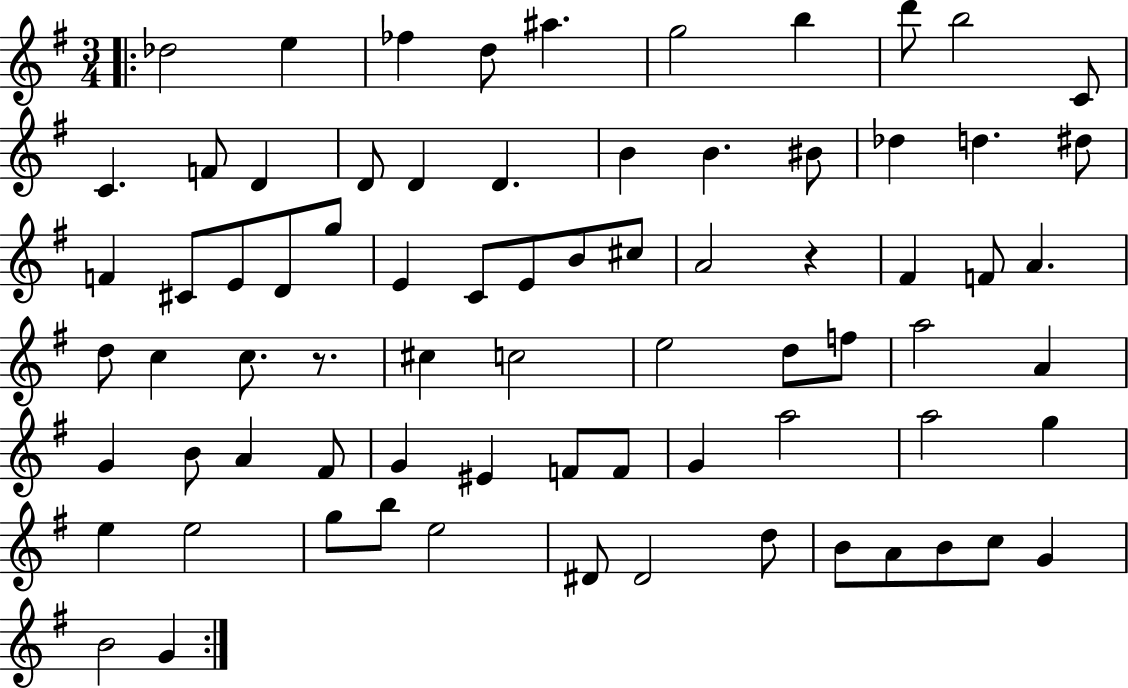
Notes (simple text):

Db5/h E5/q Fb5/q D5/e A#5/q. G5/h B5/q D6/e B5/h C4/e C4/q. F4/e D4/q D4/e D4/q D4/q. B4/q B4/q. B#4/e Db5/q D5/q. D#5/e F4/q C#4/e E4/e D4/e G5/e E4/q C4/e E4/e B4/e C#5/e A4/h R/q F#4/q F4/e A4/q. D5/e C5/q C5/e. R/e. C#5/q C5/h E5/h D5/e F5/e A5/h A4/q G4/q B4/e A4/q F#4/e G4/q E#4/q F4/e F4/e G4/q A5/h A5/h G5/q E5/q E5/h G5/e B5/e E5/h D#4/e D#4/h D5/e B4/e A4/e B4/e C5/e G4/q B4/h G4/q